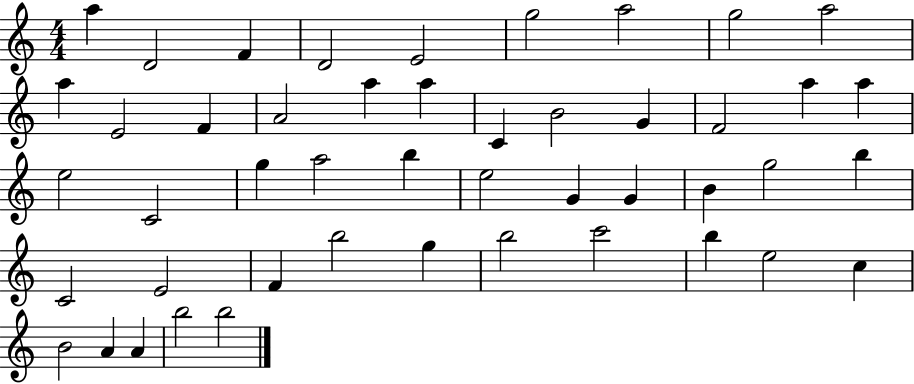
X:1
T:
M:4/4
L:1/8
K:C
a2 D4 F2 | D4 E4 | g4 a4 | g4 a4 |
a2 E4 F2 | A4 a2 a2 | C2 B4 G2 | F4 a2 a2 |
e4 C4 | g2 a4 b2 | e4 G2 G2 | B2 g4 b2 |
C4 E4 | F2 b4 g2 | b4 c'4 | b2 e4 c2 |
B4 A2 A2 | b4 b4 |]